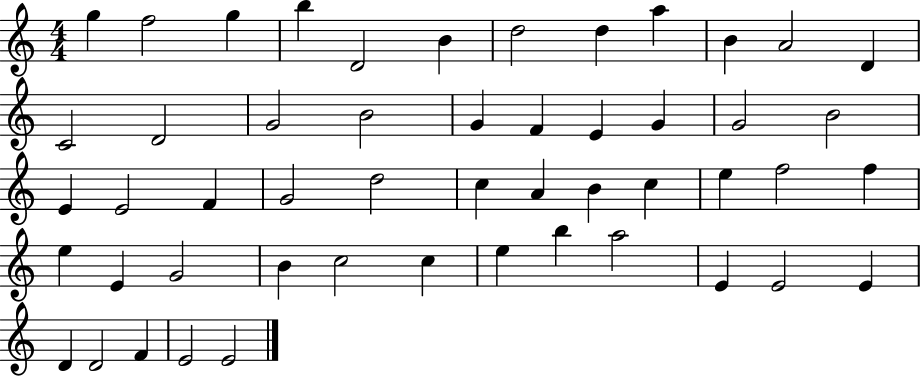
G5/q F5/h G5/q B5/q D4/h B4/q D5/h D5/q A5/q B4/q A4/h D4/q C4/h D4/h G4/h B4/h G4/q F4/q E4/q G4/q G4/h B4/h E4/q E4/h F4/q G4/h D5/h C5/q A4/q B4/q C5/q E5/q F5/h F5/q E5/q E4/q G4/h B4/q C5/h C5/q E5/q B5/q A5/h E4/q E4/h E4/q D4/q D4/h F4/q E4/h E4/h